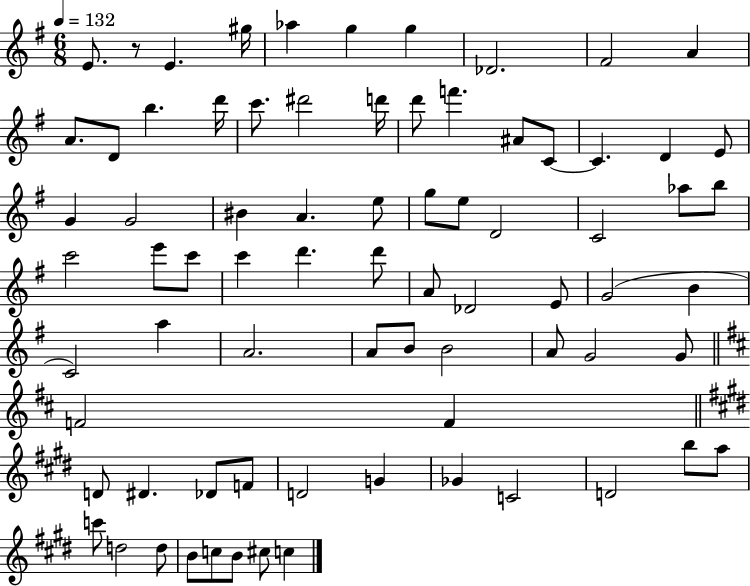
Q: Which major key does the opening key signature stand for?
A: G major